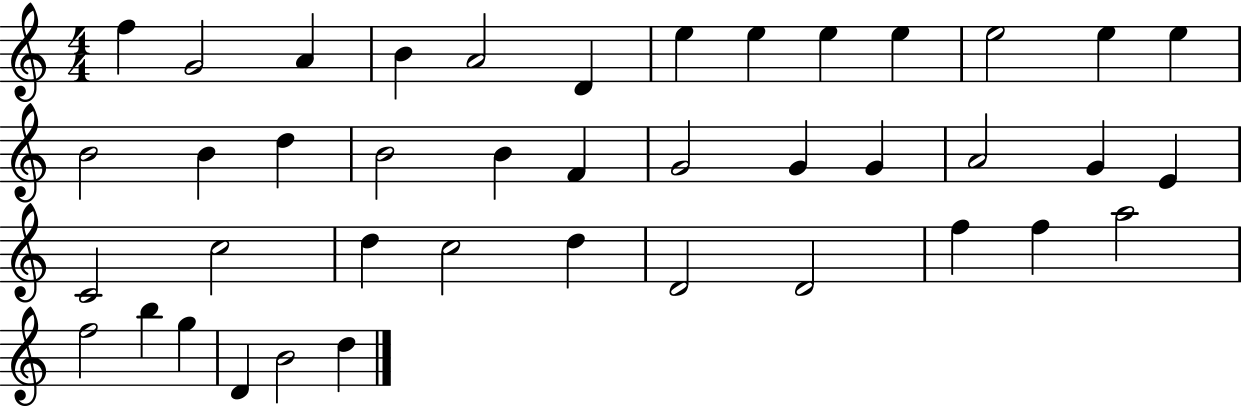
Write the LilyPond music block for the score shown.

{
  \clef treble
  \numericTimeSignature
  \time 4/4
  \key c \major
  f''4 g'2 a'4 | b'4 a'2 d'4 | e''4 e''4 e''4 e''4 | e''2 e''4 e''4 | \break b'2 b'4 d''4 | b'2 b'4 f'4 | g'2 g'4 g'4 | a'2 g'4 e'4 | \break c'2 c''2 | d''4 c''2 d''4 | d'2 d'2 | f''4 f''4 a''2 | \break f''2 b''4 g''4 | d'4 b'2 d''4 | \bar "|."
}